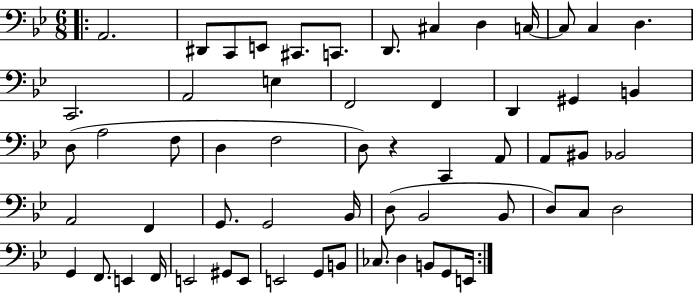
X:1
T:
M:6/8
L:1/8
K:Bb clef=bass
|: A,,6 | ^D,, C,, =E,, ^C,,3/2 =C,,3/2 | D,,3/2 ^C,2 D,2 =C,/2- | C, C,2 D,3 |
C,,6 | A,,4 =E,2 | F,,4 F,,2 | D,,2 ^G,,2 =B,,2 |
(D, A,4 F, | D,2 F,4 | D,) z2 C,,2 A,, | A,, ^B,, _B,,4 |
A,,4 F,,2 | G,,3/2 G,,4 B,,/2 | (D, B,,4 B,, | D,) C, D,4 |
G,,2 F,,3/2 =E,,2 F,,/2 | =E,,4 ^G,, =E,, | =E,,4 G,, =B,, | _C,3/2 D,2 =B,, G,, =E,,/2 :|